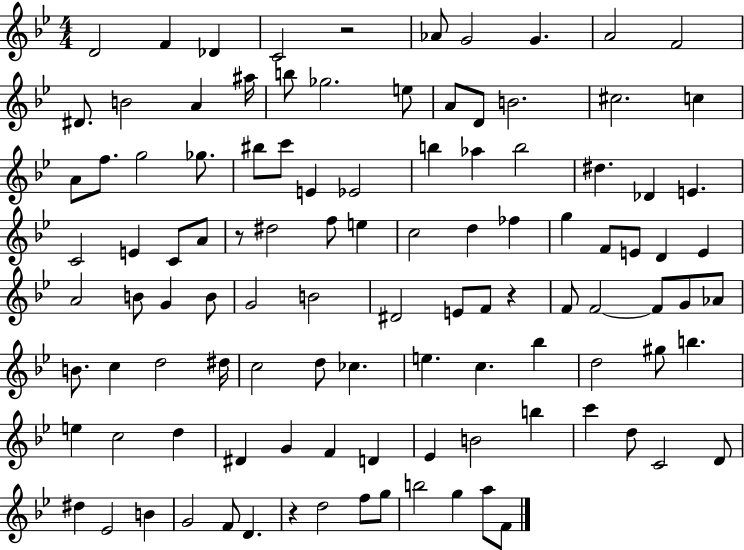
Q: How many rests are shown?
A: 4